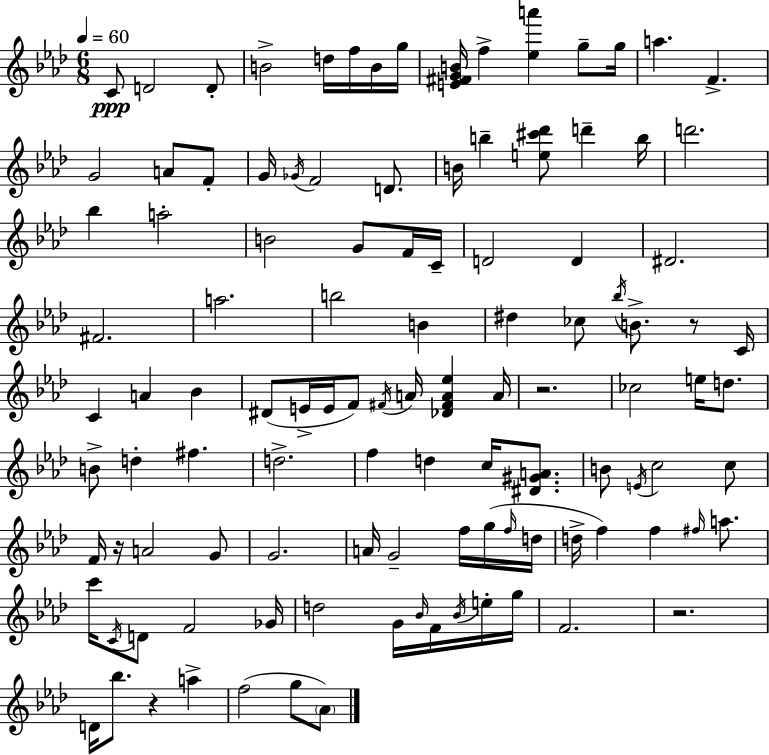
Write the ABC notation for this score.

X:1
T:
M:6/8
L:1/8
Q:1/4=60
K:Fm
!ppp!C =D4 .=D | !accent!=B4 =d/2 f/2 =B/2 g/2 | [=E^FG=B]/2 !accent!=f2 [_e=a']2 !tenuto!g g/2 | =a3 !accent!F3 |
G4 =A .F | G/2 {/_G/2} F4 =D3/2 | =B/2 !tenuto!=b2 [=e^c'd'] !tenuto!=d'2 =b/2 | =d'6 |
b2 .=a4 | =B4 G F/2 !tenuto!C/2 | =D4 =D2 | ^D6 |
^F6 | =a6 | =b4 =B2 | ^d2 _c {/b/2} !accent!=B3/2 z =C/2 |
C2 =A2 B2 | (^D !accent!=E/2 =E/2 F) {/^F/2} =A/2 [_D^F=A_e]2 =A/2 | z6 | _c4 =e/2 =d3/2 |
!accent!=B .=d2 ^f3 | !accent!=d6 | f2 =d2 c/2 [^D^G=A]3/2 | =B {/=E/2} c4 c |
F/2 z/2 =A4 G | G6 | =A/2 !tenuto!G4 f/2 (g/2 {f/2} =d/2 | !accent!=d/2 f2) f2 {^f/2} =a3/2 |
c'/2 {/C/2} =D F4 _G/2 | =d4 G/2 {B/2} F/2 {/B/2} .=e/2 g/2 | F6 | z6 |
=D/2 b3/2 z2 !accent!=a2 | (f4 g A) |]